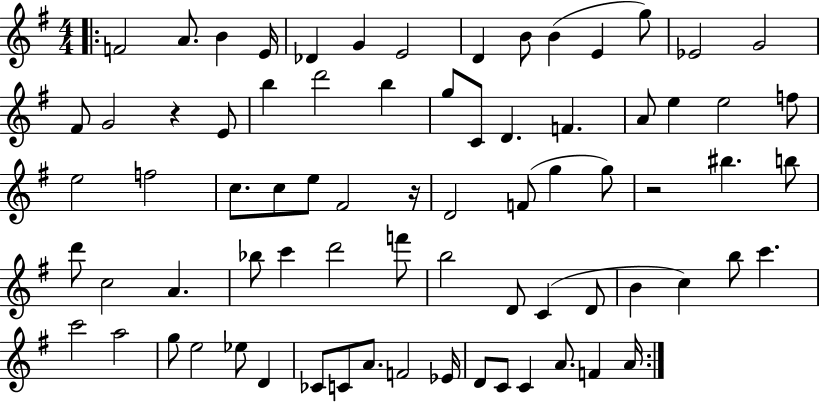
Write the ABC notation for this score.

X:1
T:
M:4/4
L:1/8
K:G
|: =F4 A3/2 B2 E/2 | _D2 G2 E4 | D2 B (B2 E2 g) | _E4 G4 |
F G4 z2 E | b2 d'4 b2 | g C D3 =F3 | A e2 e4 =f |
e4 =f4 | c3/2 c e F4 z/2 | D4 (=F g2 g) | z4 ^b3 =b |
d' c4 A3 | _b c'2 d'4 =f' | b4 D (C2 D | B2 c2) b c'3 |
c'4 a4 | g e4 _e D2 | _C =C A3/2 =F4 _E/2 | D C C2 A3/2 =F2 A/2 :|